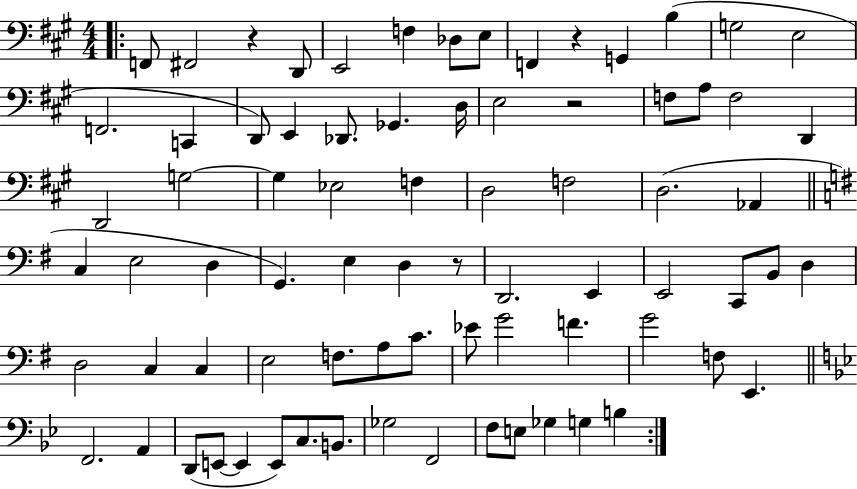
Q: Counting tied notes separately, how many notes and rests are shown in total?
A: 77